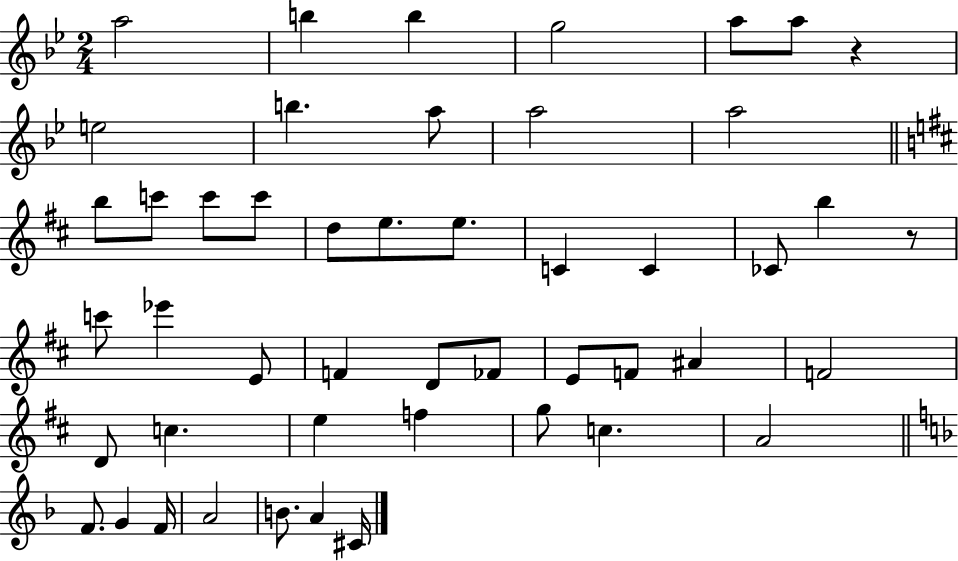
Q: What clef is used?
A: treble